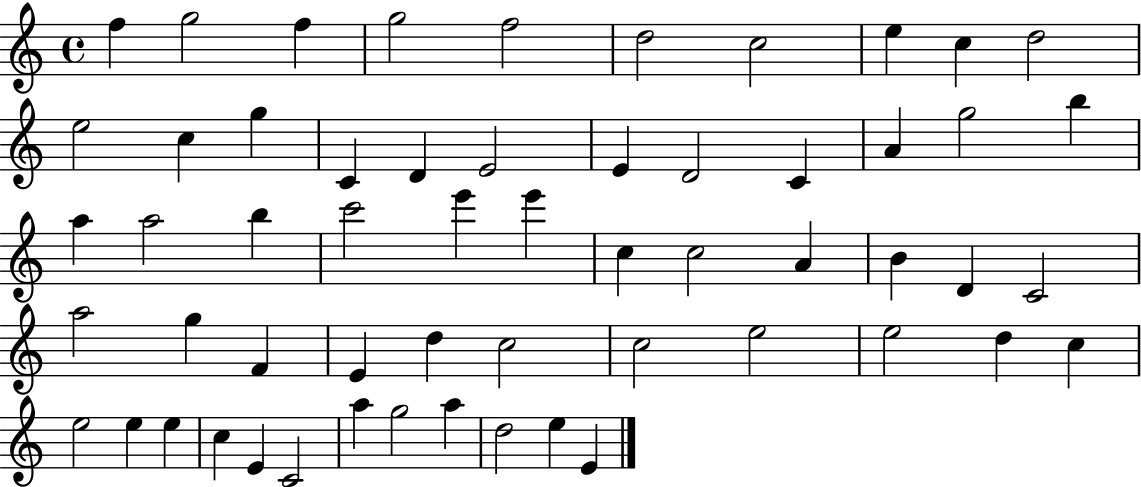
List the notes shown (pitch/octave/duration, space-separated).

F5/q G5/h F5/q G5/h F5/h D5/h C5/h E5/q C5/q D5/h E5/h C5/q G5/q C4/q D4/q E4/h E4/q D4/h C4/q A4/q G5/h B5/q A5/q A5/h B5/q C6/h E6/q E6/q C5/q C5/h A4/q B4/q D4/q C4/h A5/h G5/q F4/q E4/q D5/q C5/h C5/h E5/h E5/h D5/q C5/q E5/h E5/q E5/q C5/q E4/q C4/h A5/q G5/h A5/q D5/h E5/q E4/q